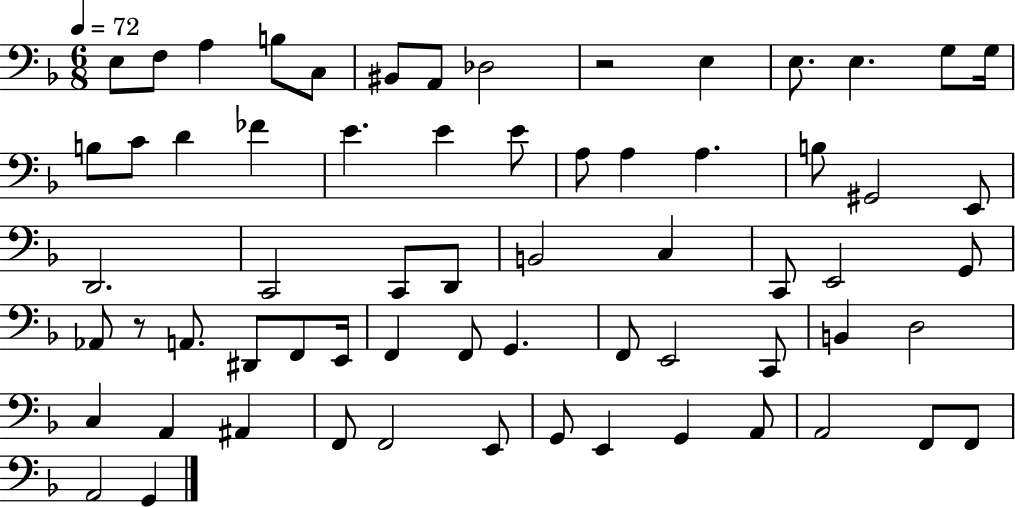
X:1
T:
M:6/8
L:1/8
Q:1/4=72
K:F clef=bass
E, F, A,2 =B, C, | ^B,, A,, _D,4 | z4 E,2 | E,3/2 E,3 G, G,/2 |
=B, C D2 _F2 | E3 E2 E | A, A,2 A,3 | =B, ^G,,4 E,, |
D,,6 | C,,4 C,, D,, | =B,,4 C,2 | C,, E,,4 G,, |
_A,, z =A,,3/2 ^D,, F,, E,,/2 | F,,2 F,, G,,3 | F,, E,,4 C,, | =B,,2 D,4 |
C,2 A,,2 ^A,,2 | F,, F,,4 E,, | G,, E,,2 G,,2 A,, | A,,4 F,, F,, |
A,,4 G,,2 |]